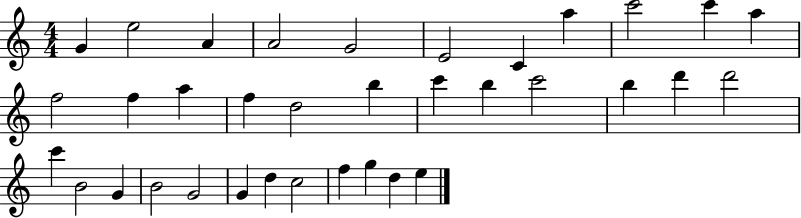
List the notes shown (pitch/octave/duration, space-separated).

G4/q E5/h A4/q A4/h G4/h E4/h C4/q A5/q C6/h C6/q A5/q F5/h F5/q A5/q F5/q D5/h B5/q C6/q B5/q C6/h B5/q D6/q D6/h C6/q B4/h G4/q B4/h G4/h G4/q D5/q C5/h F5/q G5/q D5/q E5/q